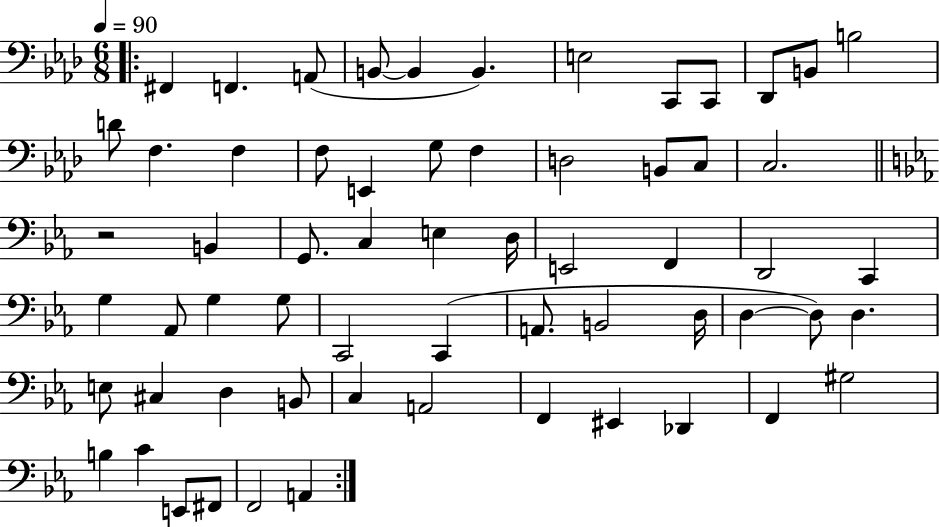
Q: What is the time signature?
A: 6/8